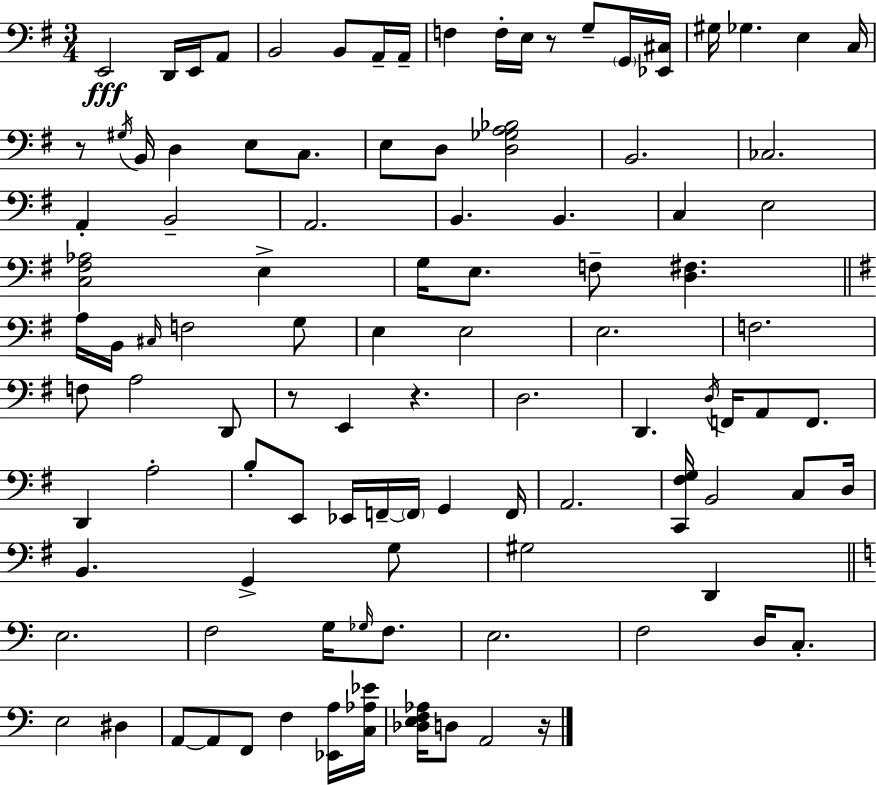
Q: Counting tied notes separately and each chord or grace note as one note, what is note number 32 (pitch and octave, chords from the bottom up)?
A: B2